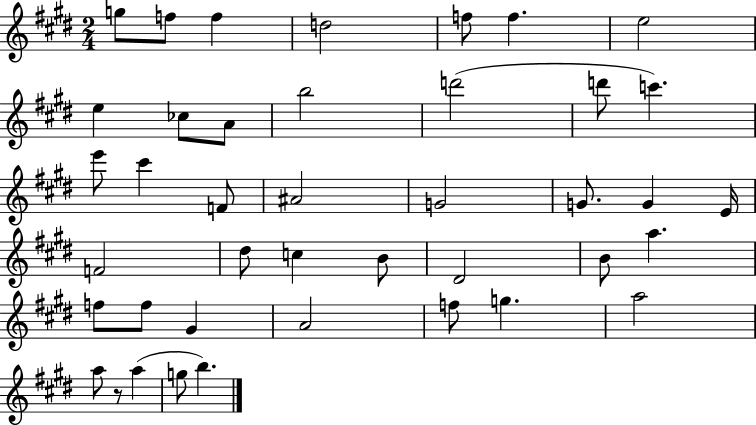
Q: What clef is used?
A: treble